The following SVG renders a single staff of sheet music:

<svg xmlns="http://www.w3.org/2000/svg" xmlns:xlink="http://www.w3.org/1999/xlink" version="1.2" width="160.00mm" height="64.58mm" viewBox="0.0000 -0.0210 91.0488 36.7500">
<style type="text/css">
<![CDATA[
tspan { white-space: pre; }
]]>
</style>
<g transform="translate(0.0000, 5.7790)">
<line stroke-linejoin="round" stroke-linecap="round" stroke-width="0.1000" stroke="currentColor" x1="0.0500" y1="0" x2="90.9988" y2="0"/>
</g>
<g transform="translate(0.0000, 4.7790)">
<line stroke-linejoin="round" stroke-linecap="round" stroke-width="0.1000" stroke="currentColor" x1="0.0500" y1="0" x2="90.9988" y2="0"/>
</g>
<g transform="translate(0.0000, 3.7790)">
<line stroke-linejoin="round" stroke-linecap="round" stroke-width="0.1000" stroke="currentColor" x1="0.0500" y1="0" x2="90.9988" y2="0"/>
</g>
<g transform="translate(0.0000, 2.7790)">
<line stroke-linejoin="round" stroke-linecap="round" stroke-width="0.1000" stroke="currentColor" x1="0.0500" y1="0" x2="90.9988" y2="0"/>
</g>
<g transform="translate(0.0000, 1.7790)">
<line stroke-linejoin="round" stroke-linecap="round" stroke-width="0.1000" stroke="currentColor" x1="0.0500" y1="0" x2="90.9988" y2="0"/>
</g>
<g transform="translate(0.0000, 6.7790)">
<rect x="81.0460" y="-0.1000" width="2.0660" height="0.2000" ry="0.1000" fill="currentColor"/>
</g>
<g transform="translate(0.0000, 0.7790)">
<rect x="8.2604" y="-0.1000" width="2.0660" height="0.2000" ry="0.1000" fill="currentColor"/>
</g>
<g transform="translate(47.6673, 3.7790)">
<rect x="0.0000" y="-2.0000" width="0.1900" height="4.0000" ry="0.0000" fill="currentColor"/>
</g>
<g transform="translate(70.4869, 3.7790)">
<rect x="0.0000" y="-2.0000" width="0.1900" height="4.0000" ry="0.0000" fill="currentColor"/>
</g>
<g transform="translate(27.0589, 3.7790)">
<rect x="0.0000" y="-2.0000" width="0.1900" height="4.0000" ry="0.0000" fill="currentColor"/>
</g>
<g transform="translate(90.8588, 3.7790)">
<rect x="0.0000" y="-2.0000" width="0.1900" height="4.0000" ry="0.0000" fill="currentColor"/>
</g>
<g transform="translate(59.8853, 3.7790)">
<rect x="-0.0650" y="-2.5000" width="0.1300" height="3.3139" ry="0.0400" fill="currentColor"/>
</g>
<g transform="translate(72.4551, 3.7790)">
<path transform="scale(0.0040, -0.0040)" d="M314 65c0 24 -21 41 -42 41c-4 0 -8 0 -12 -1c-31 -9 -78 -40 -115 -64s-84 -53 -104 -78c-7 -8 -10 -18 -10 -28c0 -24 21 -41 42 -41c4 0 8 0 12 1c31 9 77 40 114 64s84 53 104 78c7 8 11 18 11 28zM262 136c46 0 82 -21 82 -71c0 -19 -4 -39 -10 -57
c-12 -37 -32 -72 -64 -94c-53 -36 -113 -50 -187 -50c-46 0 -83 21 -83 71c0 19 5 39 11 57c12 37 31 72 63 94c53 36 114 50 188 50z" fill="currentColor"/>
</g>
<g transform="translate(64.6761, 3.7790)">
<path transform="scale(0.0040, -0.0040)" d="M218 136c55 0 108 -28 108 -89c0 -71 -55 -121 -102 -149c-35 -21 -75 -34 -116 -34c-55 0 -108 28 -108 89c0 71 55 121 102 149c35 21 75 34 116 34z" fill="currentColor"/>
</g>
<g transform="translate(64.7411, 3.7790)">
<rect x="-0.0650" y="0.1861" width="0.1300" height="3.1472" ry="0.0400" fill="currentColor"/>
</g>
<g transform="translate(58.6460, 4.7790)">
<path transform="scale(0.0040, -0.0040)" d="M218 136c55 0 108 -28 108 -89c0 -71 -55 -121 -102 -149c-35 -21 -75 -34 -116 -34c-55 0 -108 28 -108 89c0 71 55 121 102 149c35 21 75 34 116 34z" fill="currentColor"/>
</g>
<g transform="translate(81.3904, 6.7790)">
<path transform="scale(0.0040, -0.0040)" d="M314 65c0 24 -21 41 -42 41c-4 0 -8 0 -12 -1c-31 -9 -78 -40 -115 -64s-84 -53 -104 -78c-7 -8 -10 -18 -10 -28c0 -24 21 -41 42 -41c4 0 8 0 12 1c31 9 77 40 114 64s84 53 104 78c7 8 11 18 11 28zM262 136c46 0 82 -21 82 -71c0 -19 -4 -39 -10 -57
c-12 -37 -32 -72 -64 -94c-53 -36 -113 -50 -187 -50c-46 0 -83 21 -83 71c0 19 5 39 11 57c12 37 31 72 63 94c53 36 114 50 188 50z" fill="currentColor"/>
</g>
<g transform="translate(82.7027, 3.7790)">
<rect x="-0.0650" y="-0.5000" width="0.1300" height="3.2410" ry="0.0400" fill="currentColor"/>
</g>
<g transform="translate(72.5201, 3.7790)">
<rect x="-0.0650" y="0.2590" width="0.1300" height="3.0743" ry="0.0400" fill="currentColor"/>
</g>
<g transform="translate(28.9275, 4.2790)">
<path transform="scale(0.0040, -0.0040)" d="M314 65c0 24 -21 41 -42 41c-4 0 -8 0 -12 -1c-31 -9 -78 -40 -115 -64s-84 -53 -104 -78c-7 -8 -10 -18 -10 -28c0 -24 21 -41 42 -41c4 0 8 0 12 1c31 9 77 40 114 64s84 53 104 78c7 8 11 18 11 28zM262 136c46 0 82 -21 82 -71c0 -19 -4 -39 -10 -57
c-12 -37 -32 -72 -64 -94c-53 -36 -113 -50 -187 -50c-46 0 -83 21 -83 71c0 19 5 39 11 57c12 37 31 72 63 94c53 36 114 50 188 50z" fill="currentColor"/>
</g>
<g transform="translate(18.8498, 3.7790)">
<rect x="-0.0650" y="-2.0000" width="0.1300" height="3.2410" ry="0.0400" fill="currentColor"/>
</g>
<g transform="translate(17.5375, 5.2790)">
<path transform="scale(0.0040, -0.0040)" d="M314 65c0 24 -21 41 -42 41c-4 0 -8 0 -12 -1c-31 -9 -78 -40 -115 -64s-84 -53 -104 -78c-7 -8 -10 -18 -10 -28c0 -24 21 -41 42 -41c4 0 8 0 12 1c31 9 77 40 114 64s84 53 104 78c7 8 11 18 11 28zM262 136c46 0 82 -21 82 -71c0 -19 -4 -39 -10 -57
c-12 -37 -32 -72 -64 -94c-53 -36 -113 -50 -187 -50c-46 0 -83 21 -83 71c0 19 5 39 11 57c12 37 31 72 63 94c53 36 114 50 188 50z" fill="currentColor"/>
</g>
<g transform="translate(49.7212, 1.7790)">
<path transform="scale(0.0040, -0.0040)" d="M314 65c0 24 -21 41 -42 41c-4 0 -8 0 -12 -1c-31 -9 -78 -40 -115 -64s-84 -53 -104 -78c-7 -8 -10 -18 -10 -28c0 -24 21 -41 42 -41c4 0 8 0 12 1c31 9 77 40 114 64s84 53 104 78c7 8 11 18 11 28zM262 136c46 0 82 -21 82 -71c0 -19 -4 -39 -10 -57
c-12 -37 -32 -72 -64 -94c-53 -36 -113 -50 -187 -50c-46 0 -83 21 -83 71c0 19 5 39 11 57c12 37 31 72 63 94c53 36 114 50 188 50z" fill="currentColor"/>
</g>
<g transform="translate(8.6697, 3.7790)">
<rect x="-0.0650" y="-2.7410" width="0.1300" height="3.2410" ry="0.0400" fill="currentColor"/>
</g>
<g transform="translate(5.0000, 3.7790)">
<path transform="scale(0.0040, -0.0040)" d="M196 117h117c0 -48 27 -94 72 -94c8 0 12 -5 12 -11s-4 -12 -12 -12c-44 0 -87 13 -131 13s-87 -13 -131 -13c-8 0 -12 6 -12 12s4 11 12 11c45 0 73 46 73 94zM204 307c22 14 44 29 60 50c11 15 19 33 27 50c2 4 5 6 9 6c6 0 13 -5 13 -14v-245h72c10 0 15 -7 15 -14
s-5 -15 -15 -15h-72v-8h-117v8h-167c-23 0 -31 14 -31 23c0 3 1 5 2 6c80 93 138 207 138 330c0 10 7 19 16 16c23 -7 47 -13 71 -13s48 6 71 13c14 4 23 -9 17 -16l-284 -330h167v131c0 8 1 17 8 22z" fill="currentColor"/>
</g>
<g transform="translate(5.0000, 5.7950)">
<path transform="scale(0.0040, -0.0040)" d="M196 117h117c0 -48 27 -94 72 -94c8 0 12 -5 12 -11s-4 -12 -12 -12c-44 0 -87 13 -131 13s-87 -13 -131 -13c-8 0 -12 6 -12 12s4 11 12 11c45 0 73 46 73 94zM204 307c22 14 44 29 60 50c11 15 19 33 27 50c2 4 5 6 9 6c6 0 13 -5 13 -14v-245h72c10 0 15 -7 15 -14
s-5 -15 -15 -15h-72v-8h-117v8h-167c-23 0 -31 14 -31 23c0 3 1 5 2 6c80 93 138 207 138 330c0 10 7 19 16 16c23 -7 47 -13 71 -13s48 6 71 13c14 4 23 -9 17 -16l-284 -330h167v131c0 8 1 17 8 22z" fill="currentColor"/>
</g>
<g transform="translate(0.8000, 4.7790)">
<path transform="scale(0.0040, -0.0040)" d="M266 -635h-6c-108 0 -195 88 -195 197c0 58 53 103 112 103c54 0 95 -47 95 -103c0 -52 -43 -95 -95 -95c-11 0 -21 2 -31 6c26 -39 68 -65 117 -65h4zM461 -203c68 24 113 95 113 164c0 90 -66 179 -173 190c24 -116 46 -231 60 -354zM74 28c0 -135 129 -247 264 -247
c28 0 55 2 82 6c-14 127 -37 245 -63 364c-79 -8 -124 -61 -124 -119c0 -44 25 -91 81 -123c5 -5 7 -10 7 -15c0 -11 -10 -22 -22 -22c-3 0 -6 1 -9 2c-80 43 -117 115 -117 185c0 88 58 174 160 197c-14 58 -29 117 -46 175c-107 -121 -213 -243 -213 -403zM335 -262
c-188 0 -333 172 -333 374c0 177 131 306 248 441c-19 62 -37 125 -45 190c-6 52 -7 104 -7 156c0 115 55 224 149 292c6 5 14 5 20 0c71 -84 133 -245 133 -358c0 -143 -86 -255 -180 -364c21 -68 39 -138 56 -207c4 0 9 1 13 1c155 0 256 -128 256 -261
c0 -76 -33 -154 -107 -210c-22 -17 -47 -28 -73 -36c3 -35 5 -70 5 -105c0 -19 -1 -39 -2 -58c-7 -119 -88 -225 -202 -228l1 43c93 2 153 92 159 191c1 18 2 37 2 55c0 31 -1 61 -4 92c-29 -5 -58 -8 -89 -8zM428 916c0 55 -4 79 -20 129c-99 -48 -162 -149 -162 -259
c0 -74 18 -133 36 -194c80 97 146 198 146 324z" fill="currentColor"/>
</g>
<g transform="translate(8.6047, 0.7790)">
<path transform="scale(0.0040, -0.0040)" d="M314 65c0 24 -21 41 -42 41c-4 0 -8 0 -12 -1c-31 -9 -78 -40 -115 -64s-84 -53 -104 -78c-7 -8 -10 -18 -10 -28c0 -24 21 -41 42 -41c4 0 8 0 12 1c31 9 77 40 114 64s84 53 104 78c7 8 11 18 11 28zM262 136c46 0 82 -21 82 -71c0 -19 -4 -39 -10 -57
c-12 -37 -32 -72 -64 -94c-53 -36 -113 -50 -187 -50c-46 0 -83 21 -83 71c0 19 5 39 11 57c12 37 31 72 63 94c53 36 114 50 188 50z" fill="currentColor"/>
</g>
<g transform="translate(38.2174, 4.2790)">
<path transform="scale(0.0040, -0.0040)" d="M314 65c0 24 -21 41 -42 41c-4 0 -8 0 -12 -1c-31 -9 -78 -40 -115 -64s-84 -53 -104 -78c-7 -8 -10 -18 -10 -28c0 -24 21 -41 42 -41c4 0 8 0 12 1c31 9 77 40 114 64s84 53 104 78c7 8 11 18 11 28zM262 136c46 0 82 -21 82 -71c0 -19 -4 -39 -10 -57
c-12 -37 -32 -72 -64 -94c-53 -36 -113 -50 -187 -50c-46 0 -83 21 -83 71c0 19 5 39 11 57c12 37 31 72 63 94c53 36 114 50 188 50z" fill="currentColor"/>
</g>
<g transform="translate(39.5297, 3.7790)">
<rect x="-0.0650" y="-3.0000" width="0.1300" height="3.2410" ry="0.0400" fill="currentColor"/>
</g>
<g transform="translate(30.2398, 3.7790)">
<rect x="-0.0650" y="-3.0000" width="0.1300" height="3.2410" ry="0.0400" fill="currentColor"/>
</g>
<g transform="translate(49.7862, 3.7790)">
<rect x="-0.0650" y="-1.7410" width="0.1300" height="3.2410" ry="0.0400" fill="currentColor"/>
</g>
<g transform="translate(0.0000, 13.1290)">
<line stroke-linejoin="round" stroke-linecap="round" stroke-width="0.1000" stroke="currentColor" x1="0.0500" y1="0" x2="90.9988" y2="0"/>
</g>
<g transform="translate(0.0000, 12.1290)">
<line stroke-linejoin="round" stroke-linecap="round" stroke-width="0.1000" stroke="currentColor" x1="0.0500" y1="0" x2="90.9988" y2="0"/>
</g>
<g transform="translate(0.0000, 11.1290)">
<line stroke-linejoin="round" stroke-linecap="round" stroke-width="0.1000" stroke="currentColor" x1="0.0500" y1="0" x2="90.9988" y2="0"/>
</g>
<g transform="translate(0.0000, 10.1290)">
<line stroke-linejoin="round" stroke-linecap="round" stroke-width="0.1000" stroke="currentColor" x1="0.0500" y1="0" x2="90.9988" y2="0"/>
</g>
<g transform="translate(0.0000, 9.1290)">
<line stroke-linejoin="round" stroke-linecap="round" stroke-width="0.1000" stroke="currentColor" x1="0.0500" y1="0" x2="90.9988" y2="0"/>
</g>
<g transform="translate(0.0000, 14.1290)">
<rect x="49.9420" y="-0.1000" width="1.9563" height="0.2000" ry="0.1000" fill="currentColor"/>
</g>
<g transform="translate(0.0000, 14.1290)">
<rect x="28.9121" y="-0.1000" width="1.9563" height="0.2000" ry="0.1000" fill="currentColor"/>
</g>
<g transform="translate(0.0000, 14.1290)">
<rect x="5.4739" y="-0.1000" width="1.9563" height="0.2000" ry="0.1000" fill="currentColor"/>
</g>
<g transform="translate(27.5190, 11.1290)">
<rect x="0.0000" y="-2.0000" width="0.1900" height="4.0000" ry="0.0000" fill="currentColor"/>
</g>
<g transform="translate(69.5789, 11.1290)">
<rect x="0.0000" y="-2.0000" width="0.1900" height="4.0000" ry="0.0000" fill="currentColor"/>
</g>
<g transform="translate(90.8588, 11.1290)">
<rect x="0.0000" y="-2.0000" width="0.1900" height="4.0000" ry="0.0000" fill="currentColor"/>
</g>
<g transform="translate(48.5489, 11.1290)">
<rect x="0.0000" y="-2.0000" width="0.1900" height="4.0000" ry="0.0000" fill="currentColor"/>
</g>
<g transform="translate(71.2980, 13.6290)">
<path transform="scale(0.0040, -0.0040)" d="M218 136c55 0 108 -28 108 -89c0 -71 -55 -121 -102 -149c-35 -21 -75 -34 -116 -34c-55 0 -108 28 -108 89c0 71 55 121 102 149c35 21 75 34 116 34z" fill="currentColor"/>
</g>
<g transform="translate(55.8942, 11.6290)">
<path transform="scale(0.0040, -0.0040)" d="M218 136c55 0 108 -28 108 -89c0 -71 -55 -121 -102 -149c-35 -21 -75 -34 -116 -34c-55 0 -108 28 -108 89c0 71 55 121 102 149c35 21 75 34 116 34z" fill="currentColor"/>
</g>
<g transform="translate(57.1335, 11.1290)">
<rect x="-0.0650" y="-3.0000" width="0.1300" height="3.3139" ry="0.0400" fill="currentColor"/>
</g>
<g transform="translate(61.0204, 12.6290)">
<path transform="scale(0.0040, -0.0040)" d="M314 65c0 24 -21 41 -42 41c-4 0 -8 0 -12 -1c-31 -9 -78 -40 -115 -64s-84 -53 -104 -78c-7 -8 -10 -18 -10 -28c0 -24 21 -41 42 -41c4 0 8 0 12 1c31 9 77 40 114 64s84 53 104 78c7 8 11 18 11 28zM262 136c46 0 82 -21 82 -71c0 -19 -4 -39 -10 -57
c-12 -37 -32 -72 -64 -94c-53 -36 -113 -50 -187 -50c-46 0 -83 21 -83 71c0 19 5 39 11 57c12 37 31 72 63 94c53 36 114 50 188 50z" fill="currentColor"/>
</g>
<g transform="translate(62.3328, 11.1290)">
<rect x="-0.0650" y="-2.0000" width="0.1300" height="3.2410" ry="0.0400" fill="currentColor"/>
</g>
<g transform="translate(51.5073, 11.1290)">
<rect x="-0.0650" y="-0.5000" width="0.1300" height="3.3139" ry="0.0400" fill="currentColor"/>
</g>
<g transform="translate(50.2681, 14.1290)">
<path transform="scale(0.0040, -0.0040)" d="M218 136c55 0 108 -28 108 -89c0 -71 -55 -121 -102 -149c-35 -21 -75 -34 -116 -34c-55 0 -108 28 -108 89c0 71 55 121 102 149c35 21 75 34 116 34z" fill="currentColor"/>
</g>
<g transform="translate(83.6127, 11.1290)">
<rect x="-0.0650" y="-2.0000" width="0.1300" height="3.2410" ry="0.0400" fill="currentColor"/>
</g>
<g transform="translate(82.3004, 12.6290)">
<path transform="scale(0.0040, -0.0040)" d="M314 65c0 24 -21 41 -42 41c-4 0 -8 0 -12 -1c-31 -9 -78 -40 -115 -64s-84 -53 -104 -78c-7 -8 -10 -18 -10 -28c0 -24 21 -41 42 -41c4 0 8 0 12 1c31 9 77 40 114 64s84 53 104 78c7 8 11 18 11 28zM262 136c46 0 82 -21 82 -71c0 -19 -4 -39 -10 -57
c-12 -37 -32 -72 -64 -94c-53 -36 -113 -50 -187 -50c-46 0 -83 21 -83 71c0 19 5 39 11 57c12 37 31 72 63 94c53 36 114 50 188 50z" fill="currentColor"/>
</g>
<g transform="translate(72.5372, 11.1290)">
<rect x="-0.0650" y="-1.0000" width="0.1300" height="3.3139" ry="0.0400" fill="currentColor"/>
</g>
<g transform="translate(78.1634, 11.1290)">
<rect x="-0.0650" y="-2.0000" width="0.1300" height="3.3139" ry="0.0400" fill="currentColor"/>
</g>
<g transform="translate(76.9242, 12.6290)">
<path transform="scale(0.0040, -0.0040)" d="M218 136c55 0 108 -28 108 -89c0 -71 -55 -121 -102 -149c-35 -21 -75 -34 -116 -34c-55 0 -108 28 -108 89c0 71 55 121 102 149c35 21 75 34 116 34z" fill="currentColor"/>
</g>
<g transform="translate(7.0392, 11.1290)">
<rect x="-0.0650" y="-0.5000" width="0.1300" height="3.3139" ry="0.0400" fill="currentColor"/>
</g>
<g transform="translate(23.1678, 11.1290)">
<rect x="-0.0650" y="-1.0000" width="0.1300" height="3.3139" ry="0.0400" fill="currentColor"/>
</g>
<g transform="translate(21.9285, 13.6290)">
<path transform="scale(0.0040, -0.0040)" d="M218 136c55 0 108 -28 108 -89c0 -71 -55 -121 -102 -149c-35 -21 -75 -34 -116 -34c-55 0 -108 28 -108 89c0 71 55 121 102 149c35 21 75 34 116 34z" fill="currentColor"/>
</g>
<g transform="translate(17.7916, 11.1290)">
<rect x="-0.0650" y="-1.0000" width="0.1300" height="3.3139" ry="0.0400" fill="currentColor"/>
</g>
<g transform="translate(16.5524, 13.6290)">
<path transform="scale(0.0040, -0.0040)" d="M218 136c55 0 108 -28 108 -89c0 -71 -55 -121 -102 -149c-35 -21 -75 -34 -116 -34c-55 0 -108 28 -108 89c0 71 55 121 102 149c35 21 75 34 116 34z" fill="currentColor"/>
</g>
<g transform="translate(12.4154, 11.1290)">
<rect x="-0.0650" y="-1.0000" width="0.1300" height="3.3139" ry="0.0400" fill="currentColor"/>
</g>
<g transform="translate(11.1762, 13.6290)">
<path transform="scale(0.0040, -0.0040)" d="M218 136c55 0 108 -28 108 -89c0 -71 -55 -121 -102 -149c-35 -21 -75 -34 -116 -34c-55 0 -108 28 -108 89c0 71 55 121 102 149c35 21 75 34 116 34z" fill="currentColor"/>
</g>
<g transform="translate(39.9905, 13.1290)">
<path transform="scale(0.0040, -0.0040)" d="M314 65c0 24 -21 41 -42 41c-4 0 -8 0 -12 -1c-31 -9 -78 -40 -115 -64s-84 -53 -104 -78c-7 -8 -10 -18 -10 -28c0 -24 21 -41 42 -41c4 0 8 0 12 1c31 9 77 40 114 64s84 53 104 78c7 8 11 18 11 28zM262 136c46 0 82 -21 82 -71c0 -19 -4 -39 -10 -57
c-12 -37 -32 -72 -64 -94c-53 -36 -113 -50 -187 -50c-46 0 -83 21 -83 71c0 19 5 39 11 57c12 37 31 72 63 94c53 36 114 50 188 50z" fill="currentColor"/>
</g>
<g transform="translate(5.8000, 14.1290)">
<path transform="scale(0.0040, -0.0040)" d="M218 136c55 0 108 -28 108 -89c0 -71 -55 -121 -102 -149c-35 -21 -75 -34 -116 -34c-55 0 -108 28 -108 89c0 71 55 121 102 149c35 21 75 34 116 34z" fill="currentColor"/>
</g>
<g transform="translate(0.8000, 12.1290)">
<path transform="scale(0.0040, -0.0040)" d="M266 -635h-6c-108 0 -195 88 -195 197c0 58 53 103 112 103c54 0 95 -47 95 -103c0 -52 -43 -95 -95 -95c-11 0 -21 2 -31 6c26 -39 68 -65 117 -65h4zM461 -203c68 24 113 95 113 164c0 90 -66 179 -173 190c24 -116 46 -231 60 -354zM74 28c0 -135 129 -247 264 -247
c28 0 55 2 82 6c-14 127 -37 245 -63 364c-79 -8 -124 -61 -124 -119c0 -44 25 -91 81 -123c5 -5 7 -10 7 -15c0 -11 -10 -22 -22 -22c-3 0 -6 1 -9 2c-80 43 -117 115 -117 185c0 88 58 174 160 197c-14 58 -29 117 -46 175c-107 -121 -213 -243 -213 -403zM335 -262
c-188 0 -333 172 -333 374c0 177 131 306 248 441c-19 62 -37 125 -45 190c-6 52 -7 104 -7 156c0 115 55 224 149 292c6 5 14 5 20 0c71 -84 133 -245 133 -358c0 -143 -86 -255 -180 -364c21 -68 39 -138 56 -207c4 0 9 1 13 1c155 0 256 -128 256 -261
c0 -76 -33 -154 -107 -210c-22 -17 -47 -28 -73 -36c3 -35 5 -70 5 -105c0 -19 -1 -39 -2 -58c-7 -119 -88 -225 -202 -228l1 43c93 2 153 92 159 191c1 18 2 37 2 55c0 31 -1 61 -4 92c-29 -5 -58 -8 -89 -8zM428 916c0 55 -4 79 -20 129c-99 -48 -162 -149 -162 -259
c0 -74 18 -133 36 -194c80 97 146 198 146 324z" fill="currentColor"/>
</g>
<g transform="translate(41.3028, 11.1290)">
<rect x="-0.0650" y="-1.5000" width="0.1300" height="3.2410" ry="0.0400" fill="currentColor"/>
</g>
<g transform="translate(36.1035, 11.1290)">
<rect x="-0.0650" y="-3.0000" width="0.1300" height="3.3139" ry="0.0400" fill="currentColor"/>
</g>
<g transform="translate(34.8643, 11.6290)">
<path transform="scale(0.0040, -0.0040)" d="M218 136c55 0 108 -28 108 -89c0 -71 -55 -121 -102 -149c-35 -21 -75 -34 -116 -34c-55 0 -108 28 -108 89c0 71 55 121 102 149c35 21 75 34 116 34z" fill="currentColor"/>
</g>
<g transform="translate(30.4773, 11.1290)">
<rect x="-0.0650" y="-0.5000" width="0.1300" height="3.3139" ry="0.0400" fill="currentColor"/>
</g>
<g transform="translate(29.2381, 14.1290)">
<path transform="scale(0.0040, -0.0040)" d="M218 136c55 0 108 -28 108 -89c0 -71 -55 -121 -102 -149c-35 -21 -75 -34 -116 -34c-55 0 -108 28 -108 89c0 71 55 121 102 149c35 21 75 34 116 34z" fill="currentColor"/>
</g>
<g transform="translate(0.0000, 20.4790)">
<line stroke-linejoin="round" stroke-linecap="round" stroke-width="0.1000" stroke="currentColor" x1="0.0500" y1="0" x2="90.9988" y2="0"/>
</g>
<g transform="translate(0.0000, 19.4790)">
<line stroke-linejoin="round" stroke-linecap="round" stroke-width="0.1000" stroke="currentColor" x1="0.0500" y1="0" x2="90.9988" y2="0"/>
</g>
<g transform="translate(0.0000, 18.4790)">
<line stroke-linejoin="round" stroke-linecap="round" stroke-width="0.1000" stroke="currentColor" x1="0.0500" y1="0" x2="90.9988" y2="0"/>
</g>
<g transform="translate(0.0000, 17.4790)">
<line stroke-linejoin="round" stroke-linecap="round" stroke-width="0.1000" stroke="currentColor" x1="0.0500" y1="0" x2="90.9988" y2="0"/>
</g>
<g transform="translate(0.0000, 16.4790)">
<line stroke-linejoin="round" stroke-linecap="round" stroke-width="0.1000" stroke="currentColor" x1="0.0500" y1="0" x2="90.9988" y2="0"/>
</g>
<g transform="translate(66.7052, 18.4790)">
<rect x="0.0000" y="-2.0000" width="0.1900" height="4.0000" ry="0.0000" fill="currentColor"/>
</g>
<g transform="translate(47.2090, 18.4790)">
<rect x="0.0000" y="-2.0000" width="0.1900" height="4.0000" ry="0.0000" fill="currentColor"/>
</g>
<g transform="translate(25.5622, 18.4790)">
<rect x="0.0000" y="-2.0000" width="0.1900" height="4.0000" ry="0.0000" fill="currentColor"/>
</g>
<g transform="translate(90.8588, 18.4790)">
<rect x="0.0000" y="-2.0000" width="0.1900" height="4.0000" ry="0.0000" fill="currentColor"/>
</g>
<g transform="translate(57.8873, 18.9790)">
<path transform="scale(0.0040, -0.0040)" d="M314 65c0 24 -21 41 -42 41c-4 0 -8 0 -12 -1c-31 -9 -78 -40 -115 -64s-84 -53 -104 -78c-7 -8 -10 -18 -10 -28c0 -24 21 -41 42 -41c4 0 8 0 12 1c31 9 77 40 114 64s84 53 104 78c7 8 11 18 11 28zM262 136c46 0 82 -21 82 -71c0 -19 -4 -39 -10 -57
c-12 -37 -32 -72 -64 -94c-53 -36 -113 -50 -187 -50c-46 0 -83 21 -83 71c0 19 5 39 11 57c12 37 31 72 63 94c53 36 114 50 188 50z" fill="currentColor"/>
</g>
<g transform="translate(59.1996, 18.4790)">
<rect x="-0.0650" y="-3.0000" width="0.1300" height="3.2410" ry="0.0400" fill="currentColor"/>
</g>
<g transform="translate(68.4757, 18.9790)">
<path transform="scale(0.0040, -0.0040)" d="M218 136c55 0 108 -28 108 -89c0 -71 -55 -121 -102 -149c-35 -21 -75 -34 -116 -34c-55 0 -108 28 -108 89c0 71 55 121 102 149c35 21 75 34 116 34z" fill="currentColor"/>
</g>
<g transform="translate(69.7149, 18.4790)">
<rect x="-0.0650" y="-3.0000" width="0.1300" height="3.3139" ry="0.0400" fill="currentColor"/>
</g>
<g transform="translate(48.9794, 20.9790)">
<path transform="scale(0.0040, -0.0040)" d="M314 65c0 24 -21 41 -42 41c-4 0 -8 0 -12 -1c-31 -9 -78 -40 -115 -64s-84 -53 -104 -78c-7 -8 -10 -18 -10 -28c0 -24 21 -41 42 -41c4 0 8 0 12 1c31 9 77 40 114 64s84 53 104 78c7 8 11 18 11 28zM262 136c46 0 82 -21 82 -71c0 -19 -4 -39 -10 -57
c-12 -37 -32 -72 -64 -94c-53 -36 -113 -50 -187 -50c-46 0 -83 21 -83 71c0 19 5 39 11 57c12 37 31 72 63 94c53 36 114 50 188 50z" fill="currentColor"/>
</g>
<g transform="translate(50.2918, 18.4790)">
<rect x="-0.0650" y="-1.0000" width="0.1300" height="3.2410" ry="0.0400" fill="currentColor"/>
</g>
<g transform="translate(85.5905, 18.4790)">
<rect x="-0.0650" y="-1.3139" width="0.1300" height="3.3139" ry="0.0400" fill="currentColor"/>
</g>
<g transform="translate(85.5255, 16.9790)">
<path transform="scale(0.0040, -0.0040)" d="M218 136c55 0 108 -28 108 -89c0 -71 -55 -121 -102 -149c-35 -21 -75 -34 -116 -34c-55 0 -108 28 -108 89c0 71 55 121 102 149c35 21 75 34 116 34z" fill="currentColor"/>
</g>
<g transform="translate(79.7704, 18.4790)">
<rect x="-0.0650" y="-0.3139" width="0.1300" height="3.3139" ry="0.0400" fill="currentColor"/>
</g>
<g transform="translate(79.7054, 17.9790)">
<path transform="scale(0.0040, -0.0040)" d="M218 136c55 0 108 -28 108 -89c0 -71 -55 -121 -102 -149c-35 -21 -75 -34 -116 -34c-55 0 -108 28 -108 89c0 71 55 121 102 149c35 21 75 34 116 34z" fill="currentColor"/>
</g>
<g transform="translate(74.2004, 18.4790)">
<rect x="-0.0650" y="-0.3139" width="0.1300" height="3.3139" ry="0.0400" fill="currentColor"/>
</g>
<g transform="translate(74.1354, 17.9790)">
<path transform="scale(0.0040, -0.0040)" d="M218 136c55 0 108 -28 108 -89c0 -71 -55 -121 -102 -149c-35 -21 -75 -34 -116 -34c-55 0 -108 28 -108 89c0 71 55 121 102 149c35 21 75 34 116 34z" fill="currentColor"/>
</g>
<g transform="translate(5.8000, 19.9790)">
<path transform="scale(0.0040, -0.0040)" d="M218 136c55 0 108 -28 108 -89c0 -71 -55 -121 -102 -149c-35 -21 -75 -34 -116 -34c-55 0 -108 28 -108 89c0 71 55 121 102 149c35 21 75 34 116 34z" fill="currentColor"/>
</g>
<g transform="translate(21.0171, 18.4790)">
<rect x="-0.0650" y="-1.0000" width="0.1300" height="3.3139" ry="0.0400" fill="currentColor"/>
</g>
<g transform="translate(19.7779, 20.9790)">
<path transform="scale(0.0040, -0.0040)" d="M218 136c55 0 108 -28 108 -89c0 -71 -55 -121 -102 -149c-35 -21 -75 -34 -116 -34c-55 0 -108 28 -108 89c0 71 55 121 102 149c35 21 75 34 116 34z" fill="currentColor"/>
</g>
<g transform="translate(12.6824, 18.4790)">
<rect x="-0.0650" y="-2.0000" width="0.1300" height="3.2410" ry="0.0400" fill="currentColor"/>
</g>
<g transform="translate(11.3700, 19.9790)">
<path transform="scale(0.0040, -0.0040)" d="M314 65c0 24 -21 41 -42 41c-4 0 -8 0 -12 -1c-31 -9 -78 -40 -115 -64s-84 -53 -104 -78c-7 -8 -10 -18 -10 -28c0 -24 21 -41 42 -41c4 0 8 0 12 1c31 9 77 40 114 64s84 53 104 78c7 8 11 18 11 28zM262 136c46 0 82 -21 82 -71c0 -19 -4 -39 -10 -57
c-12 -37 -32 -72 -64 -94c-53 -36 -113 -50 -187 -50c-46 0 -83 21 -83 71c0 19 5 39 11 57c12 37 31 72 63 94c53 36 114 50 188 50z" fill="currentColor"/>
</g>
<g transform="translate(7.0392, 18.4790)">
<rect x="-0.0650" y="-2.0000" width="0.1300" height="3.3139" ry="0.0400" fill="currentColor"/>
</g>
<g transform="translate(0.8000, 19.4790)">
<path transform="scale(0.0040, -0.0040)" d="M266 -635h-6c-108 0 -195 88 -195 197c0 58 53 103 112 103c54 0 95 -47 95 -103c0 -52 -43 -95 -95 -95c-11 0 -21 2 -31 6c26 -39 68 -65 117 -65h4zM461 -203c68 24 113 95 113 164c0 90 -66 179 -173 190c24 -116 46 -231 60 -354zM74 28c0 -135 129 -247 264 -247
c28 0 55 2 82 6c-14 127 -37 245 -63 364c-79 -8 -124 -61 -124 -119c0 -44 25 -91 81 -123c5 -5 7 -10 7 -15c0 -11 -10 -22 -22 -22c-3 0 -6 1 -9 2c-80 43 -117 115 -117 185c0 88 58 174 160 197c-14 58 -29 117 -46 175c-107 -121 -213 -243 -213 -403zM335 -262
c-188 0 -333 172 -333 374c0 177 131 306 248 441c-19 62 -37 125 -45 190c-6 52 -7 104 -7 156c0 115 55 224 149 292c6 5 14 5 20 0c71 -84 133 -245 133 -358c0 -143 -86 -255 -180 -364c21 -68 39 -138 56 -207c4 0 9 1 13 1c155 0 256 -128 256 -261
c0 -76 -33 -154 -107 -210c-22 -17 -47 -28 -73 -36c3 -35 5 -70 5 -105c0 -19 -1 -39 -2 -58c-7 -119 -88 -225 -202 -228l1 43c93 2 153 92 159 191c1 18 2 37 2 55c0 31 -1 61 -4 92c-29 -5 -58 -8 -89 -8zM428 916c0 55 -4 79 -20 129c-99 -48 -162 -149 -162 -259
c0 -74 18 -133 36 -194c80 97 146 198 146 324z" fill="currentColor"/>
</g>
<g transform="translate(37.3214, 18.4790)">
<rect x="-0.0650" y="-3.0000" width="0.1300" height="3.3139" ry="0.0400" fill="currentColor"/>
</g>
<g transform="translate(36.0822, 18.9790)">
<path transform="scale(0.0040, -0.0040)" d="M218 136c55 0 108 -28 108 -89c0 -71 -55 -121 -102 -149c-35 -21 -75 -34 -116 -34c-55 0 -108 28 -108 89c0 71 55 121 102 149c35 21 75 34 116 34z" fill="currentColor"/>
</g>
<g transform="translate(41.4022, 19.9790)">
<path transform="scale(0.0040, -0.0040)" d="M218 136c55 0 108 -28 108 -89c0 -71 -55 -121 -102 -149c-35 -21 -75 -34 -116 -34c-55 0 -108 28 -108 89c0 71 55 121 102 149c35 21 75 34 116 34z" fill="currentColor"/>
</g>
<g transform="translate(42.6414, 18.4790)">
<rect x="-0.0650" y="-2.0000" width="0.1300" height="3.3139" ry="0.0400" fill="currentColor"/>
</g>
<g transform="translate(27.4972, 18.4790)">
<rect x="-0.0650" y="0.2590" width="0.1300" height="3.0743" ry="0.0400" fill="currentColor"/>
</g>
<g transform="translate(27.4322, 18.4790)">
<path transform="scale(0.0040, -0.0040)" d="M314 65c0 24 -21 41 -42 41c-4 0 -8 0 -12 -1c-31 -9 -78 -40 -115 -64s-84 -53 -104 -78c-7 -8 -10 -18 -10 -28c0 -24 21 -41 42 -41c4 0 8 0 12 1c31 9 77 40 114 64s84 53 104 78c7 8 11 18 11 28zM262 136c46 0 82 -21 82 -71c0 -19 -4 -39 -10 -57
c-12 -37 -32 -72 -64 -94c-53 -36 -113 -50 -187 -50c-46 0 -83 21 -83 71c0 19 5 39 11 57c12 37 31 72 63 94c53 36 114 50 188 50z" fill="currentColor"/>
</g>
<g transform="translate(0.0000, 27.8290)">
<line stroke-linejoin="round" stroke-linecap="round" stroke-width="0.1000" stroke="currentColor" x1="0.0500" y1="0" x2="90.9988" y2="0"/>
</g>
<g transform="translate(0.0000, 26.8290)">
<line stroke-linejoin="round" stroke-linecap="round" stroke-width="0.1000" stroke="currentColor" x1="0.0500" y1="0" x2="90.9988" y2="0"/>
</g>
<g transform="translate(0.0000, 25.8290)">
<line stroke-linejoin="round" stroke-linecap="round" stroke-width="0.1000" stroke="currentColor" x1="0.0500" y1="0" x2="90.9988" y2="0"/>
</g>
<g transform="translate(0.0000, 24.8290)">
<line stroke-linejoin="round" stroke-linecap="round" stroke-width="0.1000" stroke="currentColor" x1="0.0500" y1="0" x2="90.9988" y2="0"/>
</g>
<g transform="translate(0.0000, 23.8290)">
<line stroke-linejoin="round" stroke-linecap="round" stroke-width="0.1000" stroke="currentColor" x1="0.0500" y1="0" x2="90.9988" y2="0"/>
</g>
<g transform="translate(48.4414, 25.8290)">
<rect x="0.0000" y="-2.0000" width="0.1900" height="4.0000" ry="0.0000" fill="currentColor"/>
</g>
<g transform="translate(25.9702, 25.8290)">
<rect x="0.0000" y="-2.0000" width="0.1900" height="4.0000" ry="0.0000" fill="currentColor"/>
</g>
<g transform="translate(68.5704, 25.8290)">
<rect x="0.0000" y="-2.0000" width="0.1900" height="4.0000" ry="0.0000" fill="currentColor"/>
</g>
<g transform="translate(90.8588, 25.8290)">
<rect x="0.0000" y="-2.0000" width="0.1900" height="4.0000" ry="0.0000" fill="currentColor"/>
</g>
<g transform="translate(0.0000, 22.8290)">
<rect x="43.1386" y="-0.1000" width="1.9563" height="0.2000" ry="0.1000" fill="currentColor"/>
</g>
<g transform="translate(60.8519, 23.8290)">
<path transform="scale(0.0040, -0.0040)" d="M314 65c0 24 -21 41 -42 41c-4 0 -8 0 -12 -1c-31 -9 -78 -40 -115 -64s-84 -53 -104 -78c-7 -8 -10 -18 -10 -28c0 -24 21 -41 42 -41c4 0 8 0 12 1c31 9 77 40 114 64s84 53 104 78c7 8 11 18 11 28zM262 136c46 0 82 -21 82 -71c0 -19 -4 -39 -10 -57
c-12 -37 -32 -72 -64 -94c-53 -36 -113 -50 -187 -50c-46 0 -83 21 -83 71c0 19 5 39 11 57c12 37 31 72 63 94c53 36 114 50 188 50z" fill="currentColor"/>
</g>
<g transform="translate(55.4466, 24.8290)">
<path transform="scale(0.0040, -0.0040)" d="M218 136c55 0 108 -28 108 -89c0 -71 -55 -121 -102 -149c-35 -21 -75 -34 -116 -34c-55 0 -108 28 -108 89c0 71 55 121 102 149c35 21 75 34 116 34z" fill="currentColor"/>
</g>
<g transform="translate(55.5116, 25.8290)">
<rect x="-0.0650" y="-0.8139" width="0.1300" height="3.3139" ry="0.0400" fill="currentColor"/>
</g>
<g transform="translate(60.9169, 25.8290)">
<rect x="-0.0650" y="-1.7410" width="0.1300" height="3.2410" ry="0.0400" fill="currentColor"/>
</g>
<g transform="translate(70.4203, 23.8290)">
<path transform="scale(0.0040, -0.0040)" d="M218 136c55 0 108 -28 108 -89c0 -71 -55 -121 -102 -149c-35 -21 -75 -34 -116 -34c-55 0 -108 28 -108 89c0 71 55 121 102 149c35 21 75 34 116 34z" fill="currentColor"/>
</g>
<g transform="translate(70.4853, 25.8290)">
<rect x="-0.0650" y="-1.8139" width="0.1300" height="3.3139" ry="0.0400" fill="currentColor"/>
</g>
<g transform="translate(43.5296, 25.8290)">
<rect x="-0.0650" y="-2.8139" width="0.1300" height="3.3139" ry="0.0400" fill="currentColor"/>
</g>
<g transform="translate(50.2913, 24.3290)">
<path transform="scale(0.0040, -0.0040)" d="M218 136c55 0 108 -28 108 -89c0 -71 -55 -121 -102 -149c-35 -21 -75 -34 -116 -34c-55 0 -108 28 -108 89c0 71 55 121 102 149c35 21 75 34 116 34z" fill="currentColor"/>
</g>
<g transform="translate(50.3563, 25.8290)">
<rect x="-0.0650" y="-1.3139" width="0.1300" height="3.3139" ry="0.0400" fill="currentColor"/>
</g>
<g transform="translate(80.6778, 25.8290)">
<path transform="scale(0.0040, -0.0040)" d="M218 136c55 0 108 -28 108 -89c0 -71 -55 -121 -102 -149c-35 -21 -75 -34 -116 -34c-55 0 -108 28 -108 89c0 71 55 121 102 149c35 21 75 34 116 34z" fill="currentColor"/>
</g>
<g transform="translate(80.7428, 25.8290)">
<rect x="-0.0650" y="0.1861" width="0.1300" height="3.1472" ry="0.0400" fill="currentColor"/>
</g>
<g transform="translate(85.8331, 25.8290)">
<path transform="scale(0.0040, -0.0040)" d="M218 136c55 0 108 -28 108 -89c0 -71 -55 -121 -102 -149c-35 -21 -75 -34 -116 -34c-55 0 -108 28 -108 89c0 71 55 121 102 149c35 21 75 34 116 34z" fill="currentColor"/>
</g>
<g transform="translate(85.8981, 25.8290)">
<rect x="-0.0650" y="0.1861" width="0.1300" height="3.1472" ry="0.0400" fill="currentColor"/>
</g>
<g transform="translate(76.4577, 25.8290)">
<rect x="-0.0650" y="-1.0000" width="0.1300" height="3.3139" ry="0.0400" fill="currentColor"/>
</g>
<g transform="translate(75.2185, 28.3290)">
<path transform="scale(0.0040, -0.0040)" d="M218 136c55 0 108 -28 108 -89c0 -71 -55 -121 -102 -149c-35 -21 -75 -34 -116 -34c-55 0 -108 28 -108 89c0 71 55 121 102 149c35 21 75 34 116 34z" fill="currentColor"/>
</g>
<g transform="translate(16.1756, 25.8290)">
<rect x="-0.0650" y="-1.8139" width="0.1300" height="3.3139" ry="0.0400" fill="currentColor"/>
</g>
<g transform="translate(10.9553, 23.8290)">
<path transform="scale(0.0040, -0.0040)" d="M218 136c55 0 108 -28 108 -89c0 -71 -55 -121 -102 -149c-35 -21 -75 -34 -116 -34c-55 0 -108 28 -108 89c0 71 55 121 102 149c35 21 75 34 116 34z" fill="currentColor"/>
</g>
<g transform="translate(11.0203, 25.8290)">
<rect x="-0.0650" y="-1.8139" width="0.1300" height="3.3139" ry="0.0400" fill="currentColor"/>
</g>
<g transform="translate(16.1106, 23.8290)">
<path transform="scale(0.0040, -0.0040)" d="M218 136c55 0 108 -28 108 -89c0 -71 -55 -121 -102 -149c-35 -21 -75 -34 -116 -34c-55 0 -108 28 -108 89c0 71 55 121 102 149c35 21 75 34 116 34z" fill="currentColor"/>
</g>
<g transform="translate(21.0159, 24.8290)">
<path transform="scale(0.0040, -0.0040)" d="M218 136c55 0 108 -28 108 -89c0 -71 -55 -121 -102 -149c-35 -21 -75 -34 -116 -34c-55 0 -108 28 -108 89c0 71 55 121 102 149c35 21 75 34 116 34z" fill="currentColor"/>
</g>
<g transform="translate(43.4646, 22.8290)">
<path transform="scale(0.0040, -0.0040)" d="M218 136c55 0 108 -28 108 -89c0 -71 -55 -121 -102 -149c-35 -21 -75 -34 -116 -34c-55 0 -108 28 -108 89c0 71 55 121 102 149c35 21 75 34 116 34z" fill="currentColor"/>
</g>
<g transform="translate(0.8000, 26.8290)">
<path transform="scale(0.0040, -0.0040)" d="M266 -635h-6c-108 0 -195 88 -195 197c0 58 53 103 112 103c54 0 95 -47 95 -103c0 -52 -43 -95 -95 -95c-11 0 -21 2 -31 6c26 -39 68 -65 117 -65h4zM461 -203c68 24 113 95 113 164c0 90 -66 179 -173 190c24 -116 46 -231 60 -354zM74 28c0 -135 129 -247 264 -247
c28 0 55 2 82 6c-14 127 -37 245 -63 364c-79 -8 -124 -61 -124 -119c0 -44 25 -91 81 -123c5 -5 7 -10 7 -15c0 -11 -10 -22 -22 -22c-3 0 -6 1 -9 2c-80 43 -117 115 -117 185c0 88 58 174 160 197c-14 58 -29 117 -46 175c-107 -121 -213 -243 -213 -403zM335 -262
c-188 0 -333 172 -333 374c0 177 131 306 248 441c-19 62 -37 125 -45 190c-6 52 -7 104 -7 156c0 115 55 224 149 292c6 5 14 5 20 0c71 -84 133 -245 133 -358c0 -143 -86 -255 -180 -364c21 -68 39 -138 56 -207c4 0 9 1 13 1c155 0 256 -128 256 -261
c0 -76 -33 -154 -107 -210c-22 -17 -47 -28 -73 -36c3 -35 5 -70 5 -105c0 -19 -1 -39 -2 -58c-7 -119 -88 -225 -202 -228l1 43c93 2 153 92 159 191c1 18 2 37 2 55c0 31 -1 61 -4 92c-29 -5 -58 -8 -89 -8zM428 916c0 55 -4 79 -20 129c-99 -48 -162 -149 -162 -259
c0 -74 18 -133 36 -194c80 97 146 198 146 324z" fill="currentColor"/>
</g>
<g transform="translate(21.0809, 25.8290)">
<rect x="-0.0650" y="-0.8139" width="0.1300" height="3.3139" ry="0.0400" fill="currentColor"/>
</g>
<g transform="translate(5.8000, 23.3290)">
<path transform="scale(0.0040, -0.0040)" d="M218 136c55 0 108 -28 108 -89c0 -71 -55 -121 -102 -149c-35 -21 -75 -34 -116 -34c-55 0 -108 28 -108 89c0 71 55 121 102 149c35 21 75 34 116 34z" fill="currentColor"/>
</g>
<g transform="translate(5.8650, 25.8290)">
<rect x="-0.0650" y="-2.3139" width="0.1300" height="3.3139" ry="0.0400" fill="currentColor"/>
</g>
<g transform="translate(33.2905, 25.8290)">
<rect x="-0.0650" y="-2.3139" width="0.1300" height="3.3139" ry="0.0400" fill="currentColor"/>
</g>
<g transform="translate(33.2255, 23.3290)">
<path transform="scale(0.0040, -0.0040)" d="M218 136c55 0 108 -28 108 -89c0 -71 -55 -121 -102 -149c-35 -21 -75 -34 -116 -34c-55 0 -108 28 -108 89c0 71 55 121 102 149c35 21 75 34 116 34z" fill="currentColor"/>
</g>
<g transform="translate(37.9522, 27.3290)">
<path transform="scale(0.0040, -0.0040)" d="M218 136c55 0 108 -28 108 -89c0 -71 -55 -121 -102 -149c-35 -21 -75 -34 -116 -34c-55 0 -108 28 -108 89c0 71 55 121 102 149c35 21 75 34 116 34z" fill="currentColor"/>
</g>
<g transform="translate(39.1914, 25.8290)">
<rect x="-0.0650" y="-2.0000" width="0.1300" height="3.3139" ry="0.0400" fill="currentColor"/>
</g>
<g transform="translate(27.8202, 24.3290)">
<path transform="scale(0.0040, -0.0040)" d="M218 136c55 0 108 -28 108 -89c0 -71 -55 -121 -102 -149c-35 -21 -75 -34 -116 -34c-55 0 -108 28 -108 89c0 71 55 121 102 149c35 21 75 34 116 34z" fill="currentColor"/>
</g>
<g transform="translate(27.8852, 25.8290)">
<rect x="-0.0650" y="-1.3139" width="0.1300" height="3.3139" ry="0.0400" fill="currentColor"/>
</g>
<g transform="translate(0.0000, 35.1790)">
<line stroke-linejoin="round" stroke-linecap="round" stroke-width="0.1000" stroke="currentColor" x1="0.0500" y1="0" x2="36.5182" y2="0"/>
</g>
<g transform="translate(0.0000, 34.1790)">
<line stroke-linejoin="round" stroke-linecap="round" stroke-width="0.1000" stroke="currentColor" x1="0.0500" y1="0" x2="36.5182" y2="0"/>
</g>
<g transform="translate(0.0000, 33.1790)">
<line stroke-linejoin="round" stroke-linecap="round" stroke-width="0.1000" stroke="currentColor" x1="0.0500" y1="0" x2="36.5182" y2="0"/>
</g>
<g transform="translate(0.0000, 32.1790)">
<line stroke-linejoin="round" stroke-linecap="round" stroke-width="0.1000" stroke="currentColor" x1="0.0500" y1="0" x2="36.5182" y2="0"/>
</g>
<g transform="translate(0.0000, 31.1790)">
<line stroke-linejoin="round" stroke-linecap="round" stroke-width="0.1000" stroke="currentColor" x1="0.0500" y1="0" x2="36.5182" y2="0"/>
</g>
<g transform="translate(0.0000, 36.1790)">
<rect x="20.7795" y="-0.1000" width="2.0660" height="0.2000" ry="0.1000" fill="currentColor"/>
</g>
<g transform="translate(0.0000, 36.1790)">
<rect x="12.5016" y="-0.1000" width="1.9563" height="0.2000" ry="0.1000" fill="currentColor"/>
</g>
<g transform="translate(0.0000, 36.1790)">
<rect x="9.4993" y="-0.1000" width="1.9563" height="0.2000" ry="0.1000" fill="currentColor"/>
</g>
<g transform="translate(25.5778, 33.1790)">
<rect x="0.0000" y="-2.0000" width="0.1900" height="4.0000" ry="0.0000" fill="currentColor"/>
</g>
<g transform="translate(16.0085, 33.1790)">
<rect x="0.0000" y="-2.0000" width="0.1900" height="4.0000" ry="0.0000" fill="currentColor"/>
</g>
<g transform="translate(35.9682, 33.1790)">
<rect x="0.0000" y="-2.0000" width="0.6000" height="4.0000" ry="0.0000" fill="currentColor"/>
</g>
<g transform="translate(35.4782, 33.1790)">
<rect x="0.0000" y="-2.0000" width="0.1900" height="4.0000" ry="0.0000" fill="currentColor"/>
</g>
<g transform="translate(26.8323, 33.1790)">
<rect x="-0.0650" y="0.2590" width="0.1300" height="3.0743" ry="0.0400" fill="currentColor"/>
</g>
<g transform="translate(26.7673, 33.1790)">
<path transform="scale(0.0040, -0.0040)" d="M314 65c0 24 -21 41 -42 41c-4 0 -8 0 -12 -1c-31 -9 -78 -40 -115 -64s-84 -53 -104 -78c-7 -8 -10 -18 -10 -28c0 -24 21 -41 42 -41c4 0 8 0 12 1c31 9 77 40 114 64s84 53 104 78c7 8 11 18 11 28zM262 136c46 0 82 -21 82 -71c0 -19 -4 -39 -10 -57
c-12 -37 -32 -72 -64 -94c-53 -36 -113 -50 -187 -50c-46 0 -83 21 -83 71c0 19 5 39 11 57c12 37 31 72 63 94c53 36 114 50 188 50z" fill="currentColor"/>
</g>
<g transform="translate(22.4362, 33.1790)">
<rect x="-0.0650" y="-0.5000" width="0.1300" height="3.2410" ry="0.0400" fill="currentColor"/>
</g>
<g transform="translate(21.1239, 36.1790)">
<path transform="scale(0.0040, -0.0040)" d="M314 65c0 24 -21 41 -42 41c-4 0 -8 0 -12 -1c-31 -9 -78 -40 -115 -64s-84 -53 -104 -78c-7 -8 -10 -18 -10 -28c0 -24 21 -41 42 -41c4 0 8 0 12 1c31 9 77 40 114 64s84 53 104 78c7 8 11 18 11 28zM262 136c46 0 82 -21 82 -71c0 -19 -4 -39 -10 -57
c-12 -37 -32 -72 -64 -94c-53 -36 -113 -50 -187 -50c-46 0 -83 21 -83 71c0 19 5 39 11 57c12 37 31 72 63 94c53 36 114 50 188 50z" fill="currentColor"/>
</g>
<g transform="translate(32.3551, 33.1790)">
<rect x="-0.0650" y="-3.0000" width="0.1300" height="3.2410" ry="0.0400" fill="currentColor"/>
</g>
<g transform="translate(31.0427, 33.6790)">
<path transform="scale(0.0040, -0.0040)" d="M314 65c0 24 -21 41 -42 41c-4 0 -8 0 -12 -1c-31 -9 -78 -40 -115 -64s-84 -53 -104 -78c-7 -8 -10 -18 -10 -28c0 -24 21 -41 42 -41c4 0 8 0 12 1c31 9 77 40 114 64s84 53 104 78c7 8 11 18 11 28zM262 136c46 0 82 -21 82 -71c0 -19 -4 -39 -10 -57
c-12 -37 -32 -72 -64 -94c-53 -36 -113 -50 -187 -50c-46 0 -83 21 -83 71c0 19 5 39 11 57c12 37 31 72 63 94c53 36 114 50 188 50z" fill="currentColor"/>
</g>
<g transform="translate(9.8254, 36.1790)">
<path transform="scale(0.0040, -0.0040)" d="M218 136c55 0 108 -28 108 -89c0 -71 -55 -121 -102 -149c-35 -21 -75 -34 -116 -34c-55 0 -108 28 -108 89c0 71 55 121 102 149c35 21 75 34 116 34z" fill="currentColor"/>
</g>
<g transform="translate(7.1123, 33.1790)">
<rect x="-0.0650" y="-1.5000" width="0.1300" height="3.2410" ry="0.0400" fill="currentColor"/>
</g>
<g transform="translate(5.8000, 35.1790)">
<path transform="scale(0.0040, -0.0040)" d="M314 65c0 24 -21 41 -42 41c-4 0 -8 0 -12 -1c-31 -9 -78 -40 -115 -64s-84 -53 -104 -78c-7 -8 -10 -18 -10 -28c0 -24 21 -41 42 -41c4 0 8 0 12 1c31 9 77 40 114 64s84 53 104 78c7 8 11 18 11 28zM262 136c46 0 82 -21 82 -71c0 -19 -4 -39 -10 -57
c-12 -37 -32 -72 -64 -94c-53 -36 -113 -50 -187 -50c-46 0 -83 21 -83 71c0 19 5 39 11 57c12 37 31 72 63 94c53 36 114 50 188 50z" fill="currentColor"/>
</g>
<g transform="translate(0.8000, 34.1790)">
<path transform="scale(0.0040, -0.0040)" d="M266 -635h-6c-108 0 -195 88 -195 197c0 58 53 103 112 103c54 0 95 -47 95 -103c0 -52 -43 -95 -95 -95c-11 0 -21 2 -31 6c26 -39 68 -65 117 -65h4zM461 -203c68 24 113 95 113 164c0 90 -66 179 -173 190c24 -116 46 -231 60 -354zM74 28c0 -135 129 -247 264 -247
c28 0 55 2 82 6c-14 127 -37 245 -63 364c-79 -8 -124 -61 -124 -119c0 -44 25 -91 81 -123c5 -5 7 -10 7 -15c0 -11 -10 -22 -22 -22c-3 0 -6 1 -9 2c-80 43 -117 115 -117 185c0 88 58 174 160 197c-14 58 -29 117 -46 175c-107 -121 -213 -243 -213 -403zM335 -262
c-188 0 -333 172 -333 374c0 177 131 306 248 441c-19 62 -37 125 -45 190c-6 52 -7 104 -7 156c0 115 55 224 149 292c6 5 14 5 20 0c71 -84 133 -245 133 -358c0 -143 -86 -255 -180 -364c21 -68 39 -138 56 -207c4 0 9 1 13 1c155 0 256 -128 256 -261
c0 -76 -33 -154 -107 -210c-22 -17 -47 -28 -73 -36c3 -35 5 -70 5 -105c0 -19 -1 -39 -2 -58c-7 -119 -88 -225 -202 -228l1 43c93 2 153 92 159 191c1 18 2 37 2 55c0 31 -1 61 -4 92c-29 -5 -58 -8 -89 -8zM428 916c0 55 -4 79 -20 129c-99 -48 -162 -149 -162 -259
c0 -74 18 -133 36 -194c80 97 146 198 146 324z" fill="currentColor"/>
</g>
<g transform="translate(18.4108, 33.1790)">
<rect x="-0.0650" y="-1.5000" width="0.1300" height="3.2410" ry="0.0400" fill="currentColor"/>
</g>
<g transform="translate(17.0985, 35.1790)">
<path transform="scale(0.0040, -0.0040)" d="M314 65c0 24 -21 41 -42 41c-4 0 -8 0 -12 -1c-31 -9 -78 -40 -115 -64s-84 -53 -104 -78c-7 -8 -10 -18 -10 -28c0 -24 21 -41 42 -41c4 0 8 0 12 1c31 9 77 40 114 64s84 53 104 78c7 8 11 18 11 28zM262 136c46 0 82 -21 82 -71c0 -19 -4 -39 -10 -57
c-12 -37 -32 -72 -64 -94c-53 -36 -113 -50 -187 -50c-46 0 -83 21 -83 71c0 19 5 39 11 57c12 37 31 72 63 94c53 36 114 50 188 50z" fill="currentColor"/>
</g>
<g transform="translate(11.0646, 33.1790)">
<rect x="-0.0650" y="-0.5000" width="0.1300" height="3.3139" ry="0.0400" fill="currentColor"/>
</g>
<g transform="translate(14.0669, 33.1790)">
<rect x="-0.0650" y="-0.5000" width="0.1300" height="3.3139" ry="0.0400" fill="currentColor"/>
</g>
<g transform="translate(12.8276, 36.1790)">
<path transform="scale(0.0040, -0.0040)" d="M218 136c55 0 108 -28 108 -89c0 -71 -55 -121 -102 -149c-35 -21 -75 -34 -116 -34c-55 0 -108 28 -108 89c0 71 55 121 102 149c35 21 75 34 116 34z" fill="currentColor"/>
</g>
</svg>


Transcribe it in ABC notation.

X:1
T:
M:4/4
L:1/8
K:C
a4 F4 | A4 A4 | f4 G2 B2 | B4 C4 |
C2 D2 D2 D2 | C2 A2 E4 | C2 A2 F4 | D2 F2 F4 |
F2 F4 D2 | B4 A2 F2 | D4 A4 | A2 c2 c2 e2 |
g2 f2 f2 d2 | e2 g2 F2 a2 | e2 d2 f4 | f2 D2 B2 B2 |
E4 C2 C2 | E4 C4 | B4 A4 |]